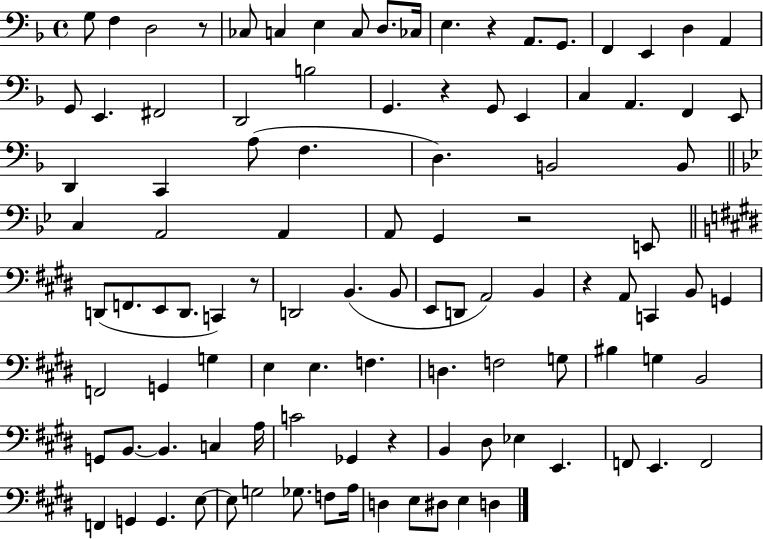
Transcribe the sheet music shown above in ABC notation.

X:1
T:
M:C
L:1/8
K:F clef=bass
G, F,2 D,4 z | _C, =C,2 E,2 =C, D,3/2 _C,/2 | E,3 z2 A,,3/2 G,,3/2 | F,,2 E,,2 D,2 A,,2 |
G,, E,,3 ^F,,4 | D,,4 =B,4 | G,,3 z2 G,, E,,2 | C,2 A,,3 F,,2 E,, |
D,,2 C,,2 (A, F,3 | D,3) =B,,4 =B,, ||
K:Gm clef=bass
C,2 A,,4 A,,2 | A,, G,,2 z4 =E,, ||
K:E clef=bass
(=D,, =F,,3/2 E,, =D,,3/2 =C,,2) z | =D,,4 (B,,3 B,, | E,, =D,, A,,4) B,,2 | z2 A,, =C,,2 B,, =G,,2 |
=F,,4 =G,,2 =G,2 | E,2 E,3 =F,3 | =D,3 =F,4 =G, | ^B,2 =G,2 =B,,4 |
=G,, B,,3/2- B,,3 =C,2 A,/2 | =C4 _G,,2 z2 | B,,2 D, _E,2 =E,,3 | =F,, E,,3 =F,,4 |
=F,,2 =G,,2 =G,,3 E,- | E, =G,4 _G,3/2 =F, A,/2 | =D,2 E, ^D, E,2 =D,2 |]